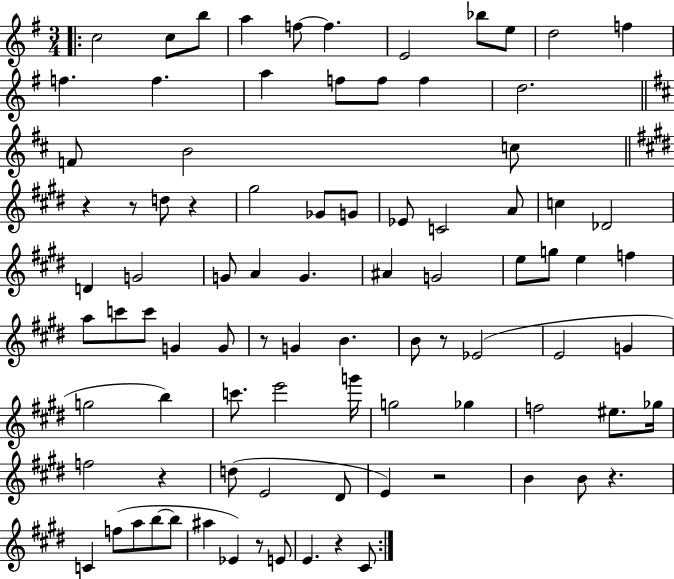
{
  \clef treble
  \numericTimeSignature
  \time 3/4
  \key g \major
  \repeat volta 2 { \bar ".|:" c''2 c''8 b''8 | a''4 f''8~ f''4. | e'2 bes''8 e''8 | d''2 f''4 | \break f''4. f''4. | a''4 f''8 f''8 f''4 | d''2. | \bar "||" \break \key b \minor f'8 b'2 c''8 | \bar "||" \break \key e \major r4 r8 d''8 r4 | gis''2 ges'8 g'8 | ees'8 c'2 a'8 | c''4 des'2 | \break d'4 g'2 | g'8 a'4 g'4. | ais'4 g'2 | e''8 g''8 e''4 f''4 | \break a''8 c'''8 c'''8 g'4 g'8 | r8 g'4 b'4. | b'8 r8 ees'2( | e'2 g'4 | \break g''2 b''4) | c'''8. e'''2 g'''16 | g''2 ges''4 | f''2 eis''8. ges''16 | \break f''2 r4 | d''8( e'2 dis'8 | e'4) r2 | b'4 b'8 r4. | \break c'4 f''8( a''8 b''8~ b''8 | ais''4 ees'4) r8 e'8 | e'4. r4 cis'8 | }
}